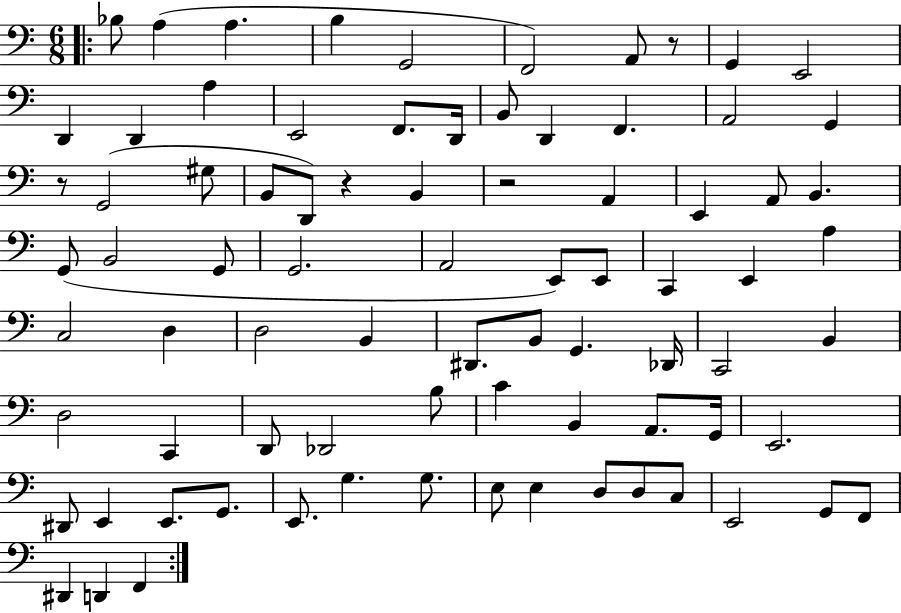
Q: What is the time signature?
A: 6/8